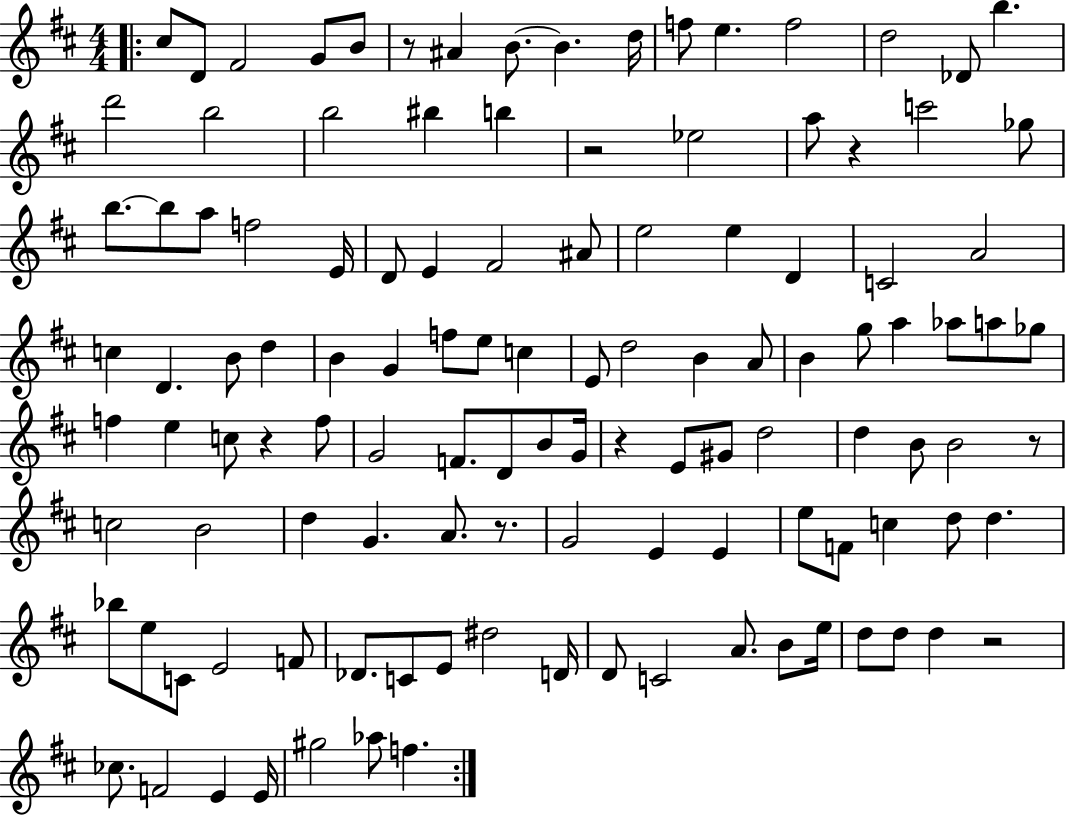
{
  \clef treble
  \numericTimeSignature
  \time 4/4
  \key d \major
  \repeat volta 2 { \bar ".|:" cis''8 d'8 fis'2 g'8 b'8 | r8 ais'4 b'8.~ b'4. d''16 | f''8 e''4. f''2 | d''2 des'8 b''4. | \break d'''2 b''2 | b''2 bis''4 b''4 | r2 ees''2 | a''8 r4 c'''2 ges''8 | \break b''8.~ b''8 a''8 f''2 e'16 | d'8 e'4 fis'2 ais'8 | e''2 e''4 d'4 | c'2 a'2 | \break c''4 d'4. b'8 d''4 | b'4 g'4 f''8 e''8 c''4 | e'8 d''2 b'4 a'8 | b'4 g''8 a''4 aes''8 a''8 ges''8 | \break f''4 e''4 c''8 r4 f''8 | g'2 f'8. d'8 b'8 g'16 | r4 e'8 gis'8 d''2 | d''4 b'8 b'2 r8 | \break c''2 b'2 | d''4 g'4. a'8. r8. | g'2 e'4 e'4 | e''8 f'8 c''4 d''8 d''4. | \break bes''8 e''8 c'8 e'2 f'8 | des'8. c'8 e'8 dis''2 d'16 | d'8 c'2 a'8. b'8 e''16 | d''8 d''8 d''4 r2 | \break ces''8. f'2 e'4 e'16 | gis''2 aes''8 f''4. | }
}